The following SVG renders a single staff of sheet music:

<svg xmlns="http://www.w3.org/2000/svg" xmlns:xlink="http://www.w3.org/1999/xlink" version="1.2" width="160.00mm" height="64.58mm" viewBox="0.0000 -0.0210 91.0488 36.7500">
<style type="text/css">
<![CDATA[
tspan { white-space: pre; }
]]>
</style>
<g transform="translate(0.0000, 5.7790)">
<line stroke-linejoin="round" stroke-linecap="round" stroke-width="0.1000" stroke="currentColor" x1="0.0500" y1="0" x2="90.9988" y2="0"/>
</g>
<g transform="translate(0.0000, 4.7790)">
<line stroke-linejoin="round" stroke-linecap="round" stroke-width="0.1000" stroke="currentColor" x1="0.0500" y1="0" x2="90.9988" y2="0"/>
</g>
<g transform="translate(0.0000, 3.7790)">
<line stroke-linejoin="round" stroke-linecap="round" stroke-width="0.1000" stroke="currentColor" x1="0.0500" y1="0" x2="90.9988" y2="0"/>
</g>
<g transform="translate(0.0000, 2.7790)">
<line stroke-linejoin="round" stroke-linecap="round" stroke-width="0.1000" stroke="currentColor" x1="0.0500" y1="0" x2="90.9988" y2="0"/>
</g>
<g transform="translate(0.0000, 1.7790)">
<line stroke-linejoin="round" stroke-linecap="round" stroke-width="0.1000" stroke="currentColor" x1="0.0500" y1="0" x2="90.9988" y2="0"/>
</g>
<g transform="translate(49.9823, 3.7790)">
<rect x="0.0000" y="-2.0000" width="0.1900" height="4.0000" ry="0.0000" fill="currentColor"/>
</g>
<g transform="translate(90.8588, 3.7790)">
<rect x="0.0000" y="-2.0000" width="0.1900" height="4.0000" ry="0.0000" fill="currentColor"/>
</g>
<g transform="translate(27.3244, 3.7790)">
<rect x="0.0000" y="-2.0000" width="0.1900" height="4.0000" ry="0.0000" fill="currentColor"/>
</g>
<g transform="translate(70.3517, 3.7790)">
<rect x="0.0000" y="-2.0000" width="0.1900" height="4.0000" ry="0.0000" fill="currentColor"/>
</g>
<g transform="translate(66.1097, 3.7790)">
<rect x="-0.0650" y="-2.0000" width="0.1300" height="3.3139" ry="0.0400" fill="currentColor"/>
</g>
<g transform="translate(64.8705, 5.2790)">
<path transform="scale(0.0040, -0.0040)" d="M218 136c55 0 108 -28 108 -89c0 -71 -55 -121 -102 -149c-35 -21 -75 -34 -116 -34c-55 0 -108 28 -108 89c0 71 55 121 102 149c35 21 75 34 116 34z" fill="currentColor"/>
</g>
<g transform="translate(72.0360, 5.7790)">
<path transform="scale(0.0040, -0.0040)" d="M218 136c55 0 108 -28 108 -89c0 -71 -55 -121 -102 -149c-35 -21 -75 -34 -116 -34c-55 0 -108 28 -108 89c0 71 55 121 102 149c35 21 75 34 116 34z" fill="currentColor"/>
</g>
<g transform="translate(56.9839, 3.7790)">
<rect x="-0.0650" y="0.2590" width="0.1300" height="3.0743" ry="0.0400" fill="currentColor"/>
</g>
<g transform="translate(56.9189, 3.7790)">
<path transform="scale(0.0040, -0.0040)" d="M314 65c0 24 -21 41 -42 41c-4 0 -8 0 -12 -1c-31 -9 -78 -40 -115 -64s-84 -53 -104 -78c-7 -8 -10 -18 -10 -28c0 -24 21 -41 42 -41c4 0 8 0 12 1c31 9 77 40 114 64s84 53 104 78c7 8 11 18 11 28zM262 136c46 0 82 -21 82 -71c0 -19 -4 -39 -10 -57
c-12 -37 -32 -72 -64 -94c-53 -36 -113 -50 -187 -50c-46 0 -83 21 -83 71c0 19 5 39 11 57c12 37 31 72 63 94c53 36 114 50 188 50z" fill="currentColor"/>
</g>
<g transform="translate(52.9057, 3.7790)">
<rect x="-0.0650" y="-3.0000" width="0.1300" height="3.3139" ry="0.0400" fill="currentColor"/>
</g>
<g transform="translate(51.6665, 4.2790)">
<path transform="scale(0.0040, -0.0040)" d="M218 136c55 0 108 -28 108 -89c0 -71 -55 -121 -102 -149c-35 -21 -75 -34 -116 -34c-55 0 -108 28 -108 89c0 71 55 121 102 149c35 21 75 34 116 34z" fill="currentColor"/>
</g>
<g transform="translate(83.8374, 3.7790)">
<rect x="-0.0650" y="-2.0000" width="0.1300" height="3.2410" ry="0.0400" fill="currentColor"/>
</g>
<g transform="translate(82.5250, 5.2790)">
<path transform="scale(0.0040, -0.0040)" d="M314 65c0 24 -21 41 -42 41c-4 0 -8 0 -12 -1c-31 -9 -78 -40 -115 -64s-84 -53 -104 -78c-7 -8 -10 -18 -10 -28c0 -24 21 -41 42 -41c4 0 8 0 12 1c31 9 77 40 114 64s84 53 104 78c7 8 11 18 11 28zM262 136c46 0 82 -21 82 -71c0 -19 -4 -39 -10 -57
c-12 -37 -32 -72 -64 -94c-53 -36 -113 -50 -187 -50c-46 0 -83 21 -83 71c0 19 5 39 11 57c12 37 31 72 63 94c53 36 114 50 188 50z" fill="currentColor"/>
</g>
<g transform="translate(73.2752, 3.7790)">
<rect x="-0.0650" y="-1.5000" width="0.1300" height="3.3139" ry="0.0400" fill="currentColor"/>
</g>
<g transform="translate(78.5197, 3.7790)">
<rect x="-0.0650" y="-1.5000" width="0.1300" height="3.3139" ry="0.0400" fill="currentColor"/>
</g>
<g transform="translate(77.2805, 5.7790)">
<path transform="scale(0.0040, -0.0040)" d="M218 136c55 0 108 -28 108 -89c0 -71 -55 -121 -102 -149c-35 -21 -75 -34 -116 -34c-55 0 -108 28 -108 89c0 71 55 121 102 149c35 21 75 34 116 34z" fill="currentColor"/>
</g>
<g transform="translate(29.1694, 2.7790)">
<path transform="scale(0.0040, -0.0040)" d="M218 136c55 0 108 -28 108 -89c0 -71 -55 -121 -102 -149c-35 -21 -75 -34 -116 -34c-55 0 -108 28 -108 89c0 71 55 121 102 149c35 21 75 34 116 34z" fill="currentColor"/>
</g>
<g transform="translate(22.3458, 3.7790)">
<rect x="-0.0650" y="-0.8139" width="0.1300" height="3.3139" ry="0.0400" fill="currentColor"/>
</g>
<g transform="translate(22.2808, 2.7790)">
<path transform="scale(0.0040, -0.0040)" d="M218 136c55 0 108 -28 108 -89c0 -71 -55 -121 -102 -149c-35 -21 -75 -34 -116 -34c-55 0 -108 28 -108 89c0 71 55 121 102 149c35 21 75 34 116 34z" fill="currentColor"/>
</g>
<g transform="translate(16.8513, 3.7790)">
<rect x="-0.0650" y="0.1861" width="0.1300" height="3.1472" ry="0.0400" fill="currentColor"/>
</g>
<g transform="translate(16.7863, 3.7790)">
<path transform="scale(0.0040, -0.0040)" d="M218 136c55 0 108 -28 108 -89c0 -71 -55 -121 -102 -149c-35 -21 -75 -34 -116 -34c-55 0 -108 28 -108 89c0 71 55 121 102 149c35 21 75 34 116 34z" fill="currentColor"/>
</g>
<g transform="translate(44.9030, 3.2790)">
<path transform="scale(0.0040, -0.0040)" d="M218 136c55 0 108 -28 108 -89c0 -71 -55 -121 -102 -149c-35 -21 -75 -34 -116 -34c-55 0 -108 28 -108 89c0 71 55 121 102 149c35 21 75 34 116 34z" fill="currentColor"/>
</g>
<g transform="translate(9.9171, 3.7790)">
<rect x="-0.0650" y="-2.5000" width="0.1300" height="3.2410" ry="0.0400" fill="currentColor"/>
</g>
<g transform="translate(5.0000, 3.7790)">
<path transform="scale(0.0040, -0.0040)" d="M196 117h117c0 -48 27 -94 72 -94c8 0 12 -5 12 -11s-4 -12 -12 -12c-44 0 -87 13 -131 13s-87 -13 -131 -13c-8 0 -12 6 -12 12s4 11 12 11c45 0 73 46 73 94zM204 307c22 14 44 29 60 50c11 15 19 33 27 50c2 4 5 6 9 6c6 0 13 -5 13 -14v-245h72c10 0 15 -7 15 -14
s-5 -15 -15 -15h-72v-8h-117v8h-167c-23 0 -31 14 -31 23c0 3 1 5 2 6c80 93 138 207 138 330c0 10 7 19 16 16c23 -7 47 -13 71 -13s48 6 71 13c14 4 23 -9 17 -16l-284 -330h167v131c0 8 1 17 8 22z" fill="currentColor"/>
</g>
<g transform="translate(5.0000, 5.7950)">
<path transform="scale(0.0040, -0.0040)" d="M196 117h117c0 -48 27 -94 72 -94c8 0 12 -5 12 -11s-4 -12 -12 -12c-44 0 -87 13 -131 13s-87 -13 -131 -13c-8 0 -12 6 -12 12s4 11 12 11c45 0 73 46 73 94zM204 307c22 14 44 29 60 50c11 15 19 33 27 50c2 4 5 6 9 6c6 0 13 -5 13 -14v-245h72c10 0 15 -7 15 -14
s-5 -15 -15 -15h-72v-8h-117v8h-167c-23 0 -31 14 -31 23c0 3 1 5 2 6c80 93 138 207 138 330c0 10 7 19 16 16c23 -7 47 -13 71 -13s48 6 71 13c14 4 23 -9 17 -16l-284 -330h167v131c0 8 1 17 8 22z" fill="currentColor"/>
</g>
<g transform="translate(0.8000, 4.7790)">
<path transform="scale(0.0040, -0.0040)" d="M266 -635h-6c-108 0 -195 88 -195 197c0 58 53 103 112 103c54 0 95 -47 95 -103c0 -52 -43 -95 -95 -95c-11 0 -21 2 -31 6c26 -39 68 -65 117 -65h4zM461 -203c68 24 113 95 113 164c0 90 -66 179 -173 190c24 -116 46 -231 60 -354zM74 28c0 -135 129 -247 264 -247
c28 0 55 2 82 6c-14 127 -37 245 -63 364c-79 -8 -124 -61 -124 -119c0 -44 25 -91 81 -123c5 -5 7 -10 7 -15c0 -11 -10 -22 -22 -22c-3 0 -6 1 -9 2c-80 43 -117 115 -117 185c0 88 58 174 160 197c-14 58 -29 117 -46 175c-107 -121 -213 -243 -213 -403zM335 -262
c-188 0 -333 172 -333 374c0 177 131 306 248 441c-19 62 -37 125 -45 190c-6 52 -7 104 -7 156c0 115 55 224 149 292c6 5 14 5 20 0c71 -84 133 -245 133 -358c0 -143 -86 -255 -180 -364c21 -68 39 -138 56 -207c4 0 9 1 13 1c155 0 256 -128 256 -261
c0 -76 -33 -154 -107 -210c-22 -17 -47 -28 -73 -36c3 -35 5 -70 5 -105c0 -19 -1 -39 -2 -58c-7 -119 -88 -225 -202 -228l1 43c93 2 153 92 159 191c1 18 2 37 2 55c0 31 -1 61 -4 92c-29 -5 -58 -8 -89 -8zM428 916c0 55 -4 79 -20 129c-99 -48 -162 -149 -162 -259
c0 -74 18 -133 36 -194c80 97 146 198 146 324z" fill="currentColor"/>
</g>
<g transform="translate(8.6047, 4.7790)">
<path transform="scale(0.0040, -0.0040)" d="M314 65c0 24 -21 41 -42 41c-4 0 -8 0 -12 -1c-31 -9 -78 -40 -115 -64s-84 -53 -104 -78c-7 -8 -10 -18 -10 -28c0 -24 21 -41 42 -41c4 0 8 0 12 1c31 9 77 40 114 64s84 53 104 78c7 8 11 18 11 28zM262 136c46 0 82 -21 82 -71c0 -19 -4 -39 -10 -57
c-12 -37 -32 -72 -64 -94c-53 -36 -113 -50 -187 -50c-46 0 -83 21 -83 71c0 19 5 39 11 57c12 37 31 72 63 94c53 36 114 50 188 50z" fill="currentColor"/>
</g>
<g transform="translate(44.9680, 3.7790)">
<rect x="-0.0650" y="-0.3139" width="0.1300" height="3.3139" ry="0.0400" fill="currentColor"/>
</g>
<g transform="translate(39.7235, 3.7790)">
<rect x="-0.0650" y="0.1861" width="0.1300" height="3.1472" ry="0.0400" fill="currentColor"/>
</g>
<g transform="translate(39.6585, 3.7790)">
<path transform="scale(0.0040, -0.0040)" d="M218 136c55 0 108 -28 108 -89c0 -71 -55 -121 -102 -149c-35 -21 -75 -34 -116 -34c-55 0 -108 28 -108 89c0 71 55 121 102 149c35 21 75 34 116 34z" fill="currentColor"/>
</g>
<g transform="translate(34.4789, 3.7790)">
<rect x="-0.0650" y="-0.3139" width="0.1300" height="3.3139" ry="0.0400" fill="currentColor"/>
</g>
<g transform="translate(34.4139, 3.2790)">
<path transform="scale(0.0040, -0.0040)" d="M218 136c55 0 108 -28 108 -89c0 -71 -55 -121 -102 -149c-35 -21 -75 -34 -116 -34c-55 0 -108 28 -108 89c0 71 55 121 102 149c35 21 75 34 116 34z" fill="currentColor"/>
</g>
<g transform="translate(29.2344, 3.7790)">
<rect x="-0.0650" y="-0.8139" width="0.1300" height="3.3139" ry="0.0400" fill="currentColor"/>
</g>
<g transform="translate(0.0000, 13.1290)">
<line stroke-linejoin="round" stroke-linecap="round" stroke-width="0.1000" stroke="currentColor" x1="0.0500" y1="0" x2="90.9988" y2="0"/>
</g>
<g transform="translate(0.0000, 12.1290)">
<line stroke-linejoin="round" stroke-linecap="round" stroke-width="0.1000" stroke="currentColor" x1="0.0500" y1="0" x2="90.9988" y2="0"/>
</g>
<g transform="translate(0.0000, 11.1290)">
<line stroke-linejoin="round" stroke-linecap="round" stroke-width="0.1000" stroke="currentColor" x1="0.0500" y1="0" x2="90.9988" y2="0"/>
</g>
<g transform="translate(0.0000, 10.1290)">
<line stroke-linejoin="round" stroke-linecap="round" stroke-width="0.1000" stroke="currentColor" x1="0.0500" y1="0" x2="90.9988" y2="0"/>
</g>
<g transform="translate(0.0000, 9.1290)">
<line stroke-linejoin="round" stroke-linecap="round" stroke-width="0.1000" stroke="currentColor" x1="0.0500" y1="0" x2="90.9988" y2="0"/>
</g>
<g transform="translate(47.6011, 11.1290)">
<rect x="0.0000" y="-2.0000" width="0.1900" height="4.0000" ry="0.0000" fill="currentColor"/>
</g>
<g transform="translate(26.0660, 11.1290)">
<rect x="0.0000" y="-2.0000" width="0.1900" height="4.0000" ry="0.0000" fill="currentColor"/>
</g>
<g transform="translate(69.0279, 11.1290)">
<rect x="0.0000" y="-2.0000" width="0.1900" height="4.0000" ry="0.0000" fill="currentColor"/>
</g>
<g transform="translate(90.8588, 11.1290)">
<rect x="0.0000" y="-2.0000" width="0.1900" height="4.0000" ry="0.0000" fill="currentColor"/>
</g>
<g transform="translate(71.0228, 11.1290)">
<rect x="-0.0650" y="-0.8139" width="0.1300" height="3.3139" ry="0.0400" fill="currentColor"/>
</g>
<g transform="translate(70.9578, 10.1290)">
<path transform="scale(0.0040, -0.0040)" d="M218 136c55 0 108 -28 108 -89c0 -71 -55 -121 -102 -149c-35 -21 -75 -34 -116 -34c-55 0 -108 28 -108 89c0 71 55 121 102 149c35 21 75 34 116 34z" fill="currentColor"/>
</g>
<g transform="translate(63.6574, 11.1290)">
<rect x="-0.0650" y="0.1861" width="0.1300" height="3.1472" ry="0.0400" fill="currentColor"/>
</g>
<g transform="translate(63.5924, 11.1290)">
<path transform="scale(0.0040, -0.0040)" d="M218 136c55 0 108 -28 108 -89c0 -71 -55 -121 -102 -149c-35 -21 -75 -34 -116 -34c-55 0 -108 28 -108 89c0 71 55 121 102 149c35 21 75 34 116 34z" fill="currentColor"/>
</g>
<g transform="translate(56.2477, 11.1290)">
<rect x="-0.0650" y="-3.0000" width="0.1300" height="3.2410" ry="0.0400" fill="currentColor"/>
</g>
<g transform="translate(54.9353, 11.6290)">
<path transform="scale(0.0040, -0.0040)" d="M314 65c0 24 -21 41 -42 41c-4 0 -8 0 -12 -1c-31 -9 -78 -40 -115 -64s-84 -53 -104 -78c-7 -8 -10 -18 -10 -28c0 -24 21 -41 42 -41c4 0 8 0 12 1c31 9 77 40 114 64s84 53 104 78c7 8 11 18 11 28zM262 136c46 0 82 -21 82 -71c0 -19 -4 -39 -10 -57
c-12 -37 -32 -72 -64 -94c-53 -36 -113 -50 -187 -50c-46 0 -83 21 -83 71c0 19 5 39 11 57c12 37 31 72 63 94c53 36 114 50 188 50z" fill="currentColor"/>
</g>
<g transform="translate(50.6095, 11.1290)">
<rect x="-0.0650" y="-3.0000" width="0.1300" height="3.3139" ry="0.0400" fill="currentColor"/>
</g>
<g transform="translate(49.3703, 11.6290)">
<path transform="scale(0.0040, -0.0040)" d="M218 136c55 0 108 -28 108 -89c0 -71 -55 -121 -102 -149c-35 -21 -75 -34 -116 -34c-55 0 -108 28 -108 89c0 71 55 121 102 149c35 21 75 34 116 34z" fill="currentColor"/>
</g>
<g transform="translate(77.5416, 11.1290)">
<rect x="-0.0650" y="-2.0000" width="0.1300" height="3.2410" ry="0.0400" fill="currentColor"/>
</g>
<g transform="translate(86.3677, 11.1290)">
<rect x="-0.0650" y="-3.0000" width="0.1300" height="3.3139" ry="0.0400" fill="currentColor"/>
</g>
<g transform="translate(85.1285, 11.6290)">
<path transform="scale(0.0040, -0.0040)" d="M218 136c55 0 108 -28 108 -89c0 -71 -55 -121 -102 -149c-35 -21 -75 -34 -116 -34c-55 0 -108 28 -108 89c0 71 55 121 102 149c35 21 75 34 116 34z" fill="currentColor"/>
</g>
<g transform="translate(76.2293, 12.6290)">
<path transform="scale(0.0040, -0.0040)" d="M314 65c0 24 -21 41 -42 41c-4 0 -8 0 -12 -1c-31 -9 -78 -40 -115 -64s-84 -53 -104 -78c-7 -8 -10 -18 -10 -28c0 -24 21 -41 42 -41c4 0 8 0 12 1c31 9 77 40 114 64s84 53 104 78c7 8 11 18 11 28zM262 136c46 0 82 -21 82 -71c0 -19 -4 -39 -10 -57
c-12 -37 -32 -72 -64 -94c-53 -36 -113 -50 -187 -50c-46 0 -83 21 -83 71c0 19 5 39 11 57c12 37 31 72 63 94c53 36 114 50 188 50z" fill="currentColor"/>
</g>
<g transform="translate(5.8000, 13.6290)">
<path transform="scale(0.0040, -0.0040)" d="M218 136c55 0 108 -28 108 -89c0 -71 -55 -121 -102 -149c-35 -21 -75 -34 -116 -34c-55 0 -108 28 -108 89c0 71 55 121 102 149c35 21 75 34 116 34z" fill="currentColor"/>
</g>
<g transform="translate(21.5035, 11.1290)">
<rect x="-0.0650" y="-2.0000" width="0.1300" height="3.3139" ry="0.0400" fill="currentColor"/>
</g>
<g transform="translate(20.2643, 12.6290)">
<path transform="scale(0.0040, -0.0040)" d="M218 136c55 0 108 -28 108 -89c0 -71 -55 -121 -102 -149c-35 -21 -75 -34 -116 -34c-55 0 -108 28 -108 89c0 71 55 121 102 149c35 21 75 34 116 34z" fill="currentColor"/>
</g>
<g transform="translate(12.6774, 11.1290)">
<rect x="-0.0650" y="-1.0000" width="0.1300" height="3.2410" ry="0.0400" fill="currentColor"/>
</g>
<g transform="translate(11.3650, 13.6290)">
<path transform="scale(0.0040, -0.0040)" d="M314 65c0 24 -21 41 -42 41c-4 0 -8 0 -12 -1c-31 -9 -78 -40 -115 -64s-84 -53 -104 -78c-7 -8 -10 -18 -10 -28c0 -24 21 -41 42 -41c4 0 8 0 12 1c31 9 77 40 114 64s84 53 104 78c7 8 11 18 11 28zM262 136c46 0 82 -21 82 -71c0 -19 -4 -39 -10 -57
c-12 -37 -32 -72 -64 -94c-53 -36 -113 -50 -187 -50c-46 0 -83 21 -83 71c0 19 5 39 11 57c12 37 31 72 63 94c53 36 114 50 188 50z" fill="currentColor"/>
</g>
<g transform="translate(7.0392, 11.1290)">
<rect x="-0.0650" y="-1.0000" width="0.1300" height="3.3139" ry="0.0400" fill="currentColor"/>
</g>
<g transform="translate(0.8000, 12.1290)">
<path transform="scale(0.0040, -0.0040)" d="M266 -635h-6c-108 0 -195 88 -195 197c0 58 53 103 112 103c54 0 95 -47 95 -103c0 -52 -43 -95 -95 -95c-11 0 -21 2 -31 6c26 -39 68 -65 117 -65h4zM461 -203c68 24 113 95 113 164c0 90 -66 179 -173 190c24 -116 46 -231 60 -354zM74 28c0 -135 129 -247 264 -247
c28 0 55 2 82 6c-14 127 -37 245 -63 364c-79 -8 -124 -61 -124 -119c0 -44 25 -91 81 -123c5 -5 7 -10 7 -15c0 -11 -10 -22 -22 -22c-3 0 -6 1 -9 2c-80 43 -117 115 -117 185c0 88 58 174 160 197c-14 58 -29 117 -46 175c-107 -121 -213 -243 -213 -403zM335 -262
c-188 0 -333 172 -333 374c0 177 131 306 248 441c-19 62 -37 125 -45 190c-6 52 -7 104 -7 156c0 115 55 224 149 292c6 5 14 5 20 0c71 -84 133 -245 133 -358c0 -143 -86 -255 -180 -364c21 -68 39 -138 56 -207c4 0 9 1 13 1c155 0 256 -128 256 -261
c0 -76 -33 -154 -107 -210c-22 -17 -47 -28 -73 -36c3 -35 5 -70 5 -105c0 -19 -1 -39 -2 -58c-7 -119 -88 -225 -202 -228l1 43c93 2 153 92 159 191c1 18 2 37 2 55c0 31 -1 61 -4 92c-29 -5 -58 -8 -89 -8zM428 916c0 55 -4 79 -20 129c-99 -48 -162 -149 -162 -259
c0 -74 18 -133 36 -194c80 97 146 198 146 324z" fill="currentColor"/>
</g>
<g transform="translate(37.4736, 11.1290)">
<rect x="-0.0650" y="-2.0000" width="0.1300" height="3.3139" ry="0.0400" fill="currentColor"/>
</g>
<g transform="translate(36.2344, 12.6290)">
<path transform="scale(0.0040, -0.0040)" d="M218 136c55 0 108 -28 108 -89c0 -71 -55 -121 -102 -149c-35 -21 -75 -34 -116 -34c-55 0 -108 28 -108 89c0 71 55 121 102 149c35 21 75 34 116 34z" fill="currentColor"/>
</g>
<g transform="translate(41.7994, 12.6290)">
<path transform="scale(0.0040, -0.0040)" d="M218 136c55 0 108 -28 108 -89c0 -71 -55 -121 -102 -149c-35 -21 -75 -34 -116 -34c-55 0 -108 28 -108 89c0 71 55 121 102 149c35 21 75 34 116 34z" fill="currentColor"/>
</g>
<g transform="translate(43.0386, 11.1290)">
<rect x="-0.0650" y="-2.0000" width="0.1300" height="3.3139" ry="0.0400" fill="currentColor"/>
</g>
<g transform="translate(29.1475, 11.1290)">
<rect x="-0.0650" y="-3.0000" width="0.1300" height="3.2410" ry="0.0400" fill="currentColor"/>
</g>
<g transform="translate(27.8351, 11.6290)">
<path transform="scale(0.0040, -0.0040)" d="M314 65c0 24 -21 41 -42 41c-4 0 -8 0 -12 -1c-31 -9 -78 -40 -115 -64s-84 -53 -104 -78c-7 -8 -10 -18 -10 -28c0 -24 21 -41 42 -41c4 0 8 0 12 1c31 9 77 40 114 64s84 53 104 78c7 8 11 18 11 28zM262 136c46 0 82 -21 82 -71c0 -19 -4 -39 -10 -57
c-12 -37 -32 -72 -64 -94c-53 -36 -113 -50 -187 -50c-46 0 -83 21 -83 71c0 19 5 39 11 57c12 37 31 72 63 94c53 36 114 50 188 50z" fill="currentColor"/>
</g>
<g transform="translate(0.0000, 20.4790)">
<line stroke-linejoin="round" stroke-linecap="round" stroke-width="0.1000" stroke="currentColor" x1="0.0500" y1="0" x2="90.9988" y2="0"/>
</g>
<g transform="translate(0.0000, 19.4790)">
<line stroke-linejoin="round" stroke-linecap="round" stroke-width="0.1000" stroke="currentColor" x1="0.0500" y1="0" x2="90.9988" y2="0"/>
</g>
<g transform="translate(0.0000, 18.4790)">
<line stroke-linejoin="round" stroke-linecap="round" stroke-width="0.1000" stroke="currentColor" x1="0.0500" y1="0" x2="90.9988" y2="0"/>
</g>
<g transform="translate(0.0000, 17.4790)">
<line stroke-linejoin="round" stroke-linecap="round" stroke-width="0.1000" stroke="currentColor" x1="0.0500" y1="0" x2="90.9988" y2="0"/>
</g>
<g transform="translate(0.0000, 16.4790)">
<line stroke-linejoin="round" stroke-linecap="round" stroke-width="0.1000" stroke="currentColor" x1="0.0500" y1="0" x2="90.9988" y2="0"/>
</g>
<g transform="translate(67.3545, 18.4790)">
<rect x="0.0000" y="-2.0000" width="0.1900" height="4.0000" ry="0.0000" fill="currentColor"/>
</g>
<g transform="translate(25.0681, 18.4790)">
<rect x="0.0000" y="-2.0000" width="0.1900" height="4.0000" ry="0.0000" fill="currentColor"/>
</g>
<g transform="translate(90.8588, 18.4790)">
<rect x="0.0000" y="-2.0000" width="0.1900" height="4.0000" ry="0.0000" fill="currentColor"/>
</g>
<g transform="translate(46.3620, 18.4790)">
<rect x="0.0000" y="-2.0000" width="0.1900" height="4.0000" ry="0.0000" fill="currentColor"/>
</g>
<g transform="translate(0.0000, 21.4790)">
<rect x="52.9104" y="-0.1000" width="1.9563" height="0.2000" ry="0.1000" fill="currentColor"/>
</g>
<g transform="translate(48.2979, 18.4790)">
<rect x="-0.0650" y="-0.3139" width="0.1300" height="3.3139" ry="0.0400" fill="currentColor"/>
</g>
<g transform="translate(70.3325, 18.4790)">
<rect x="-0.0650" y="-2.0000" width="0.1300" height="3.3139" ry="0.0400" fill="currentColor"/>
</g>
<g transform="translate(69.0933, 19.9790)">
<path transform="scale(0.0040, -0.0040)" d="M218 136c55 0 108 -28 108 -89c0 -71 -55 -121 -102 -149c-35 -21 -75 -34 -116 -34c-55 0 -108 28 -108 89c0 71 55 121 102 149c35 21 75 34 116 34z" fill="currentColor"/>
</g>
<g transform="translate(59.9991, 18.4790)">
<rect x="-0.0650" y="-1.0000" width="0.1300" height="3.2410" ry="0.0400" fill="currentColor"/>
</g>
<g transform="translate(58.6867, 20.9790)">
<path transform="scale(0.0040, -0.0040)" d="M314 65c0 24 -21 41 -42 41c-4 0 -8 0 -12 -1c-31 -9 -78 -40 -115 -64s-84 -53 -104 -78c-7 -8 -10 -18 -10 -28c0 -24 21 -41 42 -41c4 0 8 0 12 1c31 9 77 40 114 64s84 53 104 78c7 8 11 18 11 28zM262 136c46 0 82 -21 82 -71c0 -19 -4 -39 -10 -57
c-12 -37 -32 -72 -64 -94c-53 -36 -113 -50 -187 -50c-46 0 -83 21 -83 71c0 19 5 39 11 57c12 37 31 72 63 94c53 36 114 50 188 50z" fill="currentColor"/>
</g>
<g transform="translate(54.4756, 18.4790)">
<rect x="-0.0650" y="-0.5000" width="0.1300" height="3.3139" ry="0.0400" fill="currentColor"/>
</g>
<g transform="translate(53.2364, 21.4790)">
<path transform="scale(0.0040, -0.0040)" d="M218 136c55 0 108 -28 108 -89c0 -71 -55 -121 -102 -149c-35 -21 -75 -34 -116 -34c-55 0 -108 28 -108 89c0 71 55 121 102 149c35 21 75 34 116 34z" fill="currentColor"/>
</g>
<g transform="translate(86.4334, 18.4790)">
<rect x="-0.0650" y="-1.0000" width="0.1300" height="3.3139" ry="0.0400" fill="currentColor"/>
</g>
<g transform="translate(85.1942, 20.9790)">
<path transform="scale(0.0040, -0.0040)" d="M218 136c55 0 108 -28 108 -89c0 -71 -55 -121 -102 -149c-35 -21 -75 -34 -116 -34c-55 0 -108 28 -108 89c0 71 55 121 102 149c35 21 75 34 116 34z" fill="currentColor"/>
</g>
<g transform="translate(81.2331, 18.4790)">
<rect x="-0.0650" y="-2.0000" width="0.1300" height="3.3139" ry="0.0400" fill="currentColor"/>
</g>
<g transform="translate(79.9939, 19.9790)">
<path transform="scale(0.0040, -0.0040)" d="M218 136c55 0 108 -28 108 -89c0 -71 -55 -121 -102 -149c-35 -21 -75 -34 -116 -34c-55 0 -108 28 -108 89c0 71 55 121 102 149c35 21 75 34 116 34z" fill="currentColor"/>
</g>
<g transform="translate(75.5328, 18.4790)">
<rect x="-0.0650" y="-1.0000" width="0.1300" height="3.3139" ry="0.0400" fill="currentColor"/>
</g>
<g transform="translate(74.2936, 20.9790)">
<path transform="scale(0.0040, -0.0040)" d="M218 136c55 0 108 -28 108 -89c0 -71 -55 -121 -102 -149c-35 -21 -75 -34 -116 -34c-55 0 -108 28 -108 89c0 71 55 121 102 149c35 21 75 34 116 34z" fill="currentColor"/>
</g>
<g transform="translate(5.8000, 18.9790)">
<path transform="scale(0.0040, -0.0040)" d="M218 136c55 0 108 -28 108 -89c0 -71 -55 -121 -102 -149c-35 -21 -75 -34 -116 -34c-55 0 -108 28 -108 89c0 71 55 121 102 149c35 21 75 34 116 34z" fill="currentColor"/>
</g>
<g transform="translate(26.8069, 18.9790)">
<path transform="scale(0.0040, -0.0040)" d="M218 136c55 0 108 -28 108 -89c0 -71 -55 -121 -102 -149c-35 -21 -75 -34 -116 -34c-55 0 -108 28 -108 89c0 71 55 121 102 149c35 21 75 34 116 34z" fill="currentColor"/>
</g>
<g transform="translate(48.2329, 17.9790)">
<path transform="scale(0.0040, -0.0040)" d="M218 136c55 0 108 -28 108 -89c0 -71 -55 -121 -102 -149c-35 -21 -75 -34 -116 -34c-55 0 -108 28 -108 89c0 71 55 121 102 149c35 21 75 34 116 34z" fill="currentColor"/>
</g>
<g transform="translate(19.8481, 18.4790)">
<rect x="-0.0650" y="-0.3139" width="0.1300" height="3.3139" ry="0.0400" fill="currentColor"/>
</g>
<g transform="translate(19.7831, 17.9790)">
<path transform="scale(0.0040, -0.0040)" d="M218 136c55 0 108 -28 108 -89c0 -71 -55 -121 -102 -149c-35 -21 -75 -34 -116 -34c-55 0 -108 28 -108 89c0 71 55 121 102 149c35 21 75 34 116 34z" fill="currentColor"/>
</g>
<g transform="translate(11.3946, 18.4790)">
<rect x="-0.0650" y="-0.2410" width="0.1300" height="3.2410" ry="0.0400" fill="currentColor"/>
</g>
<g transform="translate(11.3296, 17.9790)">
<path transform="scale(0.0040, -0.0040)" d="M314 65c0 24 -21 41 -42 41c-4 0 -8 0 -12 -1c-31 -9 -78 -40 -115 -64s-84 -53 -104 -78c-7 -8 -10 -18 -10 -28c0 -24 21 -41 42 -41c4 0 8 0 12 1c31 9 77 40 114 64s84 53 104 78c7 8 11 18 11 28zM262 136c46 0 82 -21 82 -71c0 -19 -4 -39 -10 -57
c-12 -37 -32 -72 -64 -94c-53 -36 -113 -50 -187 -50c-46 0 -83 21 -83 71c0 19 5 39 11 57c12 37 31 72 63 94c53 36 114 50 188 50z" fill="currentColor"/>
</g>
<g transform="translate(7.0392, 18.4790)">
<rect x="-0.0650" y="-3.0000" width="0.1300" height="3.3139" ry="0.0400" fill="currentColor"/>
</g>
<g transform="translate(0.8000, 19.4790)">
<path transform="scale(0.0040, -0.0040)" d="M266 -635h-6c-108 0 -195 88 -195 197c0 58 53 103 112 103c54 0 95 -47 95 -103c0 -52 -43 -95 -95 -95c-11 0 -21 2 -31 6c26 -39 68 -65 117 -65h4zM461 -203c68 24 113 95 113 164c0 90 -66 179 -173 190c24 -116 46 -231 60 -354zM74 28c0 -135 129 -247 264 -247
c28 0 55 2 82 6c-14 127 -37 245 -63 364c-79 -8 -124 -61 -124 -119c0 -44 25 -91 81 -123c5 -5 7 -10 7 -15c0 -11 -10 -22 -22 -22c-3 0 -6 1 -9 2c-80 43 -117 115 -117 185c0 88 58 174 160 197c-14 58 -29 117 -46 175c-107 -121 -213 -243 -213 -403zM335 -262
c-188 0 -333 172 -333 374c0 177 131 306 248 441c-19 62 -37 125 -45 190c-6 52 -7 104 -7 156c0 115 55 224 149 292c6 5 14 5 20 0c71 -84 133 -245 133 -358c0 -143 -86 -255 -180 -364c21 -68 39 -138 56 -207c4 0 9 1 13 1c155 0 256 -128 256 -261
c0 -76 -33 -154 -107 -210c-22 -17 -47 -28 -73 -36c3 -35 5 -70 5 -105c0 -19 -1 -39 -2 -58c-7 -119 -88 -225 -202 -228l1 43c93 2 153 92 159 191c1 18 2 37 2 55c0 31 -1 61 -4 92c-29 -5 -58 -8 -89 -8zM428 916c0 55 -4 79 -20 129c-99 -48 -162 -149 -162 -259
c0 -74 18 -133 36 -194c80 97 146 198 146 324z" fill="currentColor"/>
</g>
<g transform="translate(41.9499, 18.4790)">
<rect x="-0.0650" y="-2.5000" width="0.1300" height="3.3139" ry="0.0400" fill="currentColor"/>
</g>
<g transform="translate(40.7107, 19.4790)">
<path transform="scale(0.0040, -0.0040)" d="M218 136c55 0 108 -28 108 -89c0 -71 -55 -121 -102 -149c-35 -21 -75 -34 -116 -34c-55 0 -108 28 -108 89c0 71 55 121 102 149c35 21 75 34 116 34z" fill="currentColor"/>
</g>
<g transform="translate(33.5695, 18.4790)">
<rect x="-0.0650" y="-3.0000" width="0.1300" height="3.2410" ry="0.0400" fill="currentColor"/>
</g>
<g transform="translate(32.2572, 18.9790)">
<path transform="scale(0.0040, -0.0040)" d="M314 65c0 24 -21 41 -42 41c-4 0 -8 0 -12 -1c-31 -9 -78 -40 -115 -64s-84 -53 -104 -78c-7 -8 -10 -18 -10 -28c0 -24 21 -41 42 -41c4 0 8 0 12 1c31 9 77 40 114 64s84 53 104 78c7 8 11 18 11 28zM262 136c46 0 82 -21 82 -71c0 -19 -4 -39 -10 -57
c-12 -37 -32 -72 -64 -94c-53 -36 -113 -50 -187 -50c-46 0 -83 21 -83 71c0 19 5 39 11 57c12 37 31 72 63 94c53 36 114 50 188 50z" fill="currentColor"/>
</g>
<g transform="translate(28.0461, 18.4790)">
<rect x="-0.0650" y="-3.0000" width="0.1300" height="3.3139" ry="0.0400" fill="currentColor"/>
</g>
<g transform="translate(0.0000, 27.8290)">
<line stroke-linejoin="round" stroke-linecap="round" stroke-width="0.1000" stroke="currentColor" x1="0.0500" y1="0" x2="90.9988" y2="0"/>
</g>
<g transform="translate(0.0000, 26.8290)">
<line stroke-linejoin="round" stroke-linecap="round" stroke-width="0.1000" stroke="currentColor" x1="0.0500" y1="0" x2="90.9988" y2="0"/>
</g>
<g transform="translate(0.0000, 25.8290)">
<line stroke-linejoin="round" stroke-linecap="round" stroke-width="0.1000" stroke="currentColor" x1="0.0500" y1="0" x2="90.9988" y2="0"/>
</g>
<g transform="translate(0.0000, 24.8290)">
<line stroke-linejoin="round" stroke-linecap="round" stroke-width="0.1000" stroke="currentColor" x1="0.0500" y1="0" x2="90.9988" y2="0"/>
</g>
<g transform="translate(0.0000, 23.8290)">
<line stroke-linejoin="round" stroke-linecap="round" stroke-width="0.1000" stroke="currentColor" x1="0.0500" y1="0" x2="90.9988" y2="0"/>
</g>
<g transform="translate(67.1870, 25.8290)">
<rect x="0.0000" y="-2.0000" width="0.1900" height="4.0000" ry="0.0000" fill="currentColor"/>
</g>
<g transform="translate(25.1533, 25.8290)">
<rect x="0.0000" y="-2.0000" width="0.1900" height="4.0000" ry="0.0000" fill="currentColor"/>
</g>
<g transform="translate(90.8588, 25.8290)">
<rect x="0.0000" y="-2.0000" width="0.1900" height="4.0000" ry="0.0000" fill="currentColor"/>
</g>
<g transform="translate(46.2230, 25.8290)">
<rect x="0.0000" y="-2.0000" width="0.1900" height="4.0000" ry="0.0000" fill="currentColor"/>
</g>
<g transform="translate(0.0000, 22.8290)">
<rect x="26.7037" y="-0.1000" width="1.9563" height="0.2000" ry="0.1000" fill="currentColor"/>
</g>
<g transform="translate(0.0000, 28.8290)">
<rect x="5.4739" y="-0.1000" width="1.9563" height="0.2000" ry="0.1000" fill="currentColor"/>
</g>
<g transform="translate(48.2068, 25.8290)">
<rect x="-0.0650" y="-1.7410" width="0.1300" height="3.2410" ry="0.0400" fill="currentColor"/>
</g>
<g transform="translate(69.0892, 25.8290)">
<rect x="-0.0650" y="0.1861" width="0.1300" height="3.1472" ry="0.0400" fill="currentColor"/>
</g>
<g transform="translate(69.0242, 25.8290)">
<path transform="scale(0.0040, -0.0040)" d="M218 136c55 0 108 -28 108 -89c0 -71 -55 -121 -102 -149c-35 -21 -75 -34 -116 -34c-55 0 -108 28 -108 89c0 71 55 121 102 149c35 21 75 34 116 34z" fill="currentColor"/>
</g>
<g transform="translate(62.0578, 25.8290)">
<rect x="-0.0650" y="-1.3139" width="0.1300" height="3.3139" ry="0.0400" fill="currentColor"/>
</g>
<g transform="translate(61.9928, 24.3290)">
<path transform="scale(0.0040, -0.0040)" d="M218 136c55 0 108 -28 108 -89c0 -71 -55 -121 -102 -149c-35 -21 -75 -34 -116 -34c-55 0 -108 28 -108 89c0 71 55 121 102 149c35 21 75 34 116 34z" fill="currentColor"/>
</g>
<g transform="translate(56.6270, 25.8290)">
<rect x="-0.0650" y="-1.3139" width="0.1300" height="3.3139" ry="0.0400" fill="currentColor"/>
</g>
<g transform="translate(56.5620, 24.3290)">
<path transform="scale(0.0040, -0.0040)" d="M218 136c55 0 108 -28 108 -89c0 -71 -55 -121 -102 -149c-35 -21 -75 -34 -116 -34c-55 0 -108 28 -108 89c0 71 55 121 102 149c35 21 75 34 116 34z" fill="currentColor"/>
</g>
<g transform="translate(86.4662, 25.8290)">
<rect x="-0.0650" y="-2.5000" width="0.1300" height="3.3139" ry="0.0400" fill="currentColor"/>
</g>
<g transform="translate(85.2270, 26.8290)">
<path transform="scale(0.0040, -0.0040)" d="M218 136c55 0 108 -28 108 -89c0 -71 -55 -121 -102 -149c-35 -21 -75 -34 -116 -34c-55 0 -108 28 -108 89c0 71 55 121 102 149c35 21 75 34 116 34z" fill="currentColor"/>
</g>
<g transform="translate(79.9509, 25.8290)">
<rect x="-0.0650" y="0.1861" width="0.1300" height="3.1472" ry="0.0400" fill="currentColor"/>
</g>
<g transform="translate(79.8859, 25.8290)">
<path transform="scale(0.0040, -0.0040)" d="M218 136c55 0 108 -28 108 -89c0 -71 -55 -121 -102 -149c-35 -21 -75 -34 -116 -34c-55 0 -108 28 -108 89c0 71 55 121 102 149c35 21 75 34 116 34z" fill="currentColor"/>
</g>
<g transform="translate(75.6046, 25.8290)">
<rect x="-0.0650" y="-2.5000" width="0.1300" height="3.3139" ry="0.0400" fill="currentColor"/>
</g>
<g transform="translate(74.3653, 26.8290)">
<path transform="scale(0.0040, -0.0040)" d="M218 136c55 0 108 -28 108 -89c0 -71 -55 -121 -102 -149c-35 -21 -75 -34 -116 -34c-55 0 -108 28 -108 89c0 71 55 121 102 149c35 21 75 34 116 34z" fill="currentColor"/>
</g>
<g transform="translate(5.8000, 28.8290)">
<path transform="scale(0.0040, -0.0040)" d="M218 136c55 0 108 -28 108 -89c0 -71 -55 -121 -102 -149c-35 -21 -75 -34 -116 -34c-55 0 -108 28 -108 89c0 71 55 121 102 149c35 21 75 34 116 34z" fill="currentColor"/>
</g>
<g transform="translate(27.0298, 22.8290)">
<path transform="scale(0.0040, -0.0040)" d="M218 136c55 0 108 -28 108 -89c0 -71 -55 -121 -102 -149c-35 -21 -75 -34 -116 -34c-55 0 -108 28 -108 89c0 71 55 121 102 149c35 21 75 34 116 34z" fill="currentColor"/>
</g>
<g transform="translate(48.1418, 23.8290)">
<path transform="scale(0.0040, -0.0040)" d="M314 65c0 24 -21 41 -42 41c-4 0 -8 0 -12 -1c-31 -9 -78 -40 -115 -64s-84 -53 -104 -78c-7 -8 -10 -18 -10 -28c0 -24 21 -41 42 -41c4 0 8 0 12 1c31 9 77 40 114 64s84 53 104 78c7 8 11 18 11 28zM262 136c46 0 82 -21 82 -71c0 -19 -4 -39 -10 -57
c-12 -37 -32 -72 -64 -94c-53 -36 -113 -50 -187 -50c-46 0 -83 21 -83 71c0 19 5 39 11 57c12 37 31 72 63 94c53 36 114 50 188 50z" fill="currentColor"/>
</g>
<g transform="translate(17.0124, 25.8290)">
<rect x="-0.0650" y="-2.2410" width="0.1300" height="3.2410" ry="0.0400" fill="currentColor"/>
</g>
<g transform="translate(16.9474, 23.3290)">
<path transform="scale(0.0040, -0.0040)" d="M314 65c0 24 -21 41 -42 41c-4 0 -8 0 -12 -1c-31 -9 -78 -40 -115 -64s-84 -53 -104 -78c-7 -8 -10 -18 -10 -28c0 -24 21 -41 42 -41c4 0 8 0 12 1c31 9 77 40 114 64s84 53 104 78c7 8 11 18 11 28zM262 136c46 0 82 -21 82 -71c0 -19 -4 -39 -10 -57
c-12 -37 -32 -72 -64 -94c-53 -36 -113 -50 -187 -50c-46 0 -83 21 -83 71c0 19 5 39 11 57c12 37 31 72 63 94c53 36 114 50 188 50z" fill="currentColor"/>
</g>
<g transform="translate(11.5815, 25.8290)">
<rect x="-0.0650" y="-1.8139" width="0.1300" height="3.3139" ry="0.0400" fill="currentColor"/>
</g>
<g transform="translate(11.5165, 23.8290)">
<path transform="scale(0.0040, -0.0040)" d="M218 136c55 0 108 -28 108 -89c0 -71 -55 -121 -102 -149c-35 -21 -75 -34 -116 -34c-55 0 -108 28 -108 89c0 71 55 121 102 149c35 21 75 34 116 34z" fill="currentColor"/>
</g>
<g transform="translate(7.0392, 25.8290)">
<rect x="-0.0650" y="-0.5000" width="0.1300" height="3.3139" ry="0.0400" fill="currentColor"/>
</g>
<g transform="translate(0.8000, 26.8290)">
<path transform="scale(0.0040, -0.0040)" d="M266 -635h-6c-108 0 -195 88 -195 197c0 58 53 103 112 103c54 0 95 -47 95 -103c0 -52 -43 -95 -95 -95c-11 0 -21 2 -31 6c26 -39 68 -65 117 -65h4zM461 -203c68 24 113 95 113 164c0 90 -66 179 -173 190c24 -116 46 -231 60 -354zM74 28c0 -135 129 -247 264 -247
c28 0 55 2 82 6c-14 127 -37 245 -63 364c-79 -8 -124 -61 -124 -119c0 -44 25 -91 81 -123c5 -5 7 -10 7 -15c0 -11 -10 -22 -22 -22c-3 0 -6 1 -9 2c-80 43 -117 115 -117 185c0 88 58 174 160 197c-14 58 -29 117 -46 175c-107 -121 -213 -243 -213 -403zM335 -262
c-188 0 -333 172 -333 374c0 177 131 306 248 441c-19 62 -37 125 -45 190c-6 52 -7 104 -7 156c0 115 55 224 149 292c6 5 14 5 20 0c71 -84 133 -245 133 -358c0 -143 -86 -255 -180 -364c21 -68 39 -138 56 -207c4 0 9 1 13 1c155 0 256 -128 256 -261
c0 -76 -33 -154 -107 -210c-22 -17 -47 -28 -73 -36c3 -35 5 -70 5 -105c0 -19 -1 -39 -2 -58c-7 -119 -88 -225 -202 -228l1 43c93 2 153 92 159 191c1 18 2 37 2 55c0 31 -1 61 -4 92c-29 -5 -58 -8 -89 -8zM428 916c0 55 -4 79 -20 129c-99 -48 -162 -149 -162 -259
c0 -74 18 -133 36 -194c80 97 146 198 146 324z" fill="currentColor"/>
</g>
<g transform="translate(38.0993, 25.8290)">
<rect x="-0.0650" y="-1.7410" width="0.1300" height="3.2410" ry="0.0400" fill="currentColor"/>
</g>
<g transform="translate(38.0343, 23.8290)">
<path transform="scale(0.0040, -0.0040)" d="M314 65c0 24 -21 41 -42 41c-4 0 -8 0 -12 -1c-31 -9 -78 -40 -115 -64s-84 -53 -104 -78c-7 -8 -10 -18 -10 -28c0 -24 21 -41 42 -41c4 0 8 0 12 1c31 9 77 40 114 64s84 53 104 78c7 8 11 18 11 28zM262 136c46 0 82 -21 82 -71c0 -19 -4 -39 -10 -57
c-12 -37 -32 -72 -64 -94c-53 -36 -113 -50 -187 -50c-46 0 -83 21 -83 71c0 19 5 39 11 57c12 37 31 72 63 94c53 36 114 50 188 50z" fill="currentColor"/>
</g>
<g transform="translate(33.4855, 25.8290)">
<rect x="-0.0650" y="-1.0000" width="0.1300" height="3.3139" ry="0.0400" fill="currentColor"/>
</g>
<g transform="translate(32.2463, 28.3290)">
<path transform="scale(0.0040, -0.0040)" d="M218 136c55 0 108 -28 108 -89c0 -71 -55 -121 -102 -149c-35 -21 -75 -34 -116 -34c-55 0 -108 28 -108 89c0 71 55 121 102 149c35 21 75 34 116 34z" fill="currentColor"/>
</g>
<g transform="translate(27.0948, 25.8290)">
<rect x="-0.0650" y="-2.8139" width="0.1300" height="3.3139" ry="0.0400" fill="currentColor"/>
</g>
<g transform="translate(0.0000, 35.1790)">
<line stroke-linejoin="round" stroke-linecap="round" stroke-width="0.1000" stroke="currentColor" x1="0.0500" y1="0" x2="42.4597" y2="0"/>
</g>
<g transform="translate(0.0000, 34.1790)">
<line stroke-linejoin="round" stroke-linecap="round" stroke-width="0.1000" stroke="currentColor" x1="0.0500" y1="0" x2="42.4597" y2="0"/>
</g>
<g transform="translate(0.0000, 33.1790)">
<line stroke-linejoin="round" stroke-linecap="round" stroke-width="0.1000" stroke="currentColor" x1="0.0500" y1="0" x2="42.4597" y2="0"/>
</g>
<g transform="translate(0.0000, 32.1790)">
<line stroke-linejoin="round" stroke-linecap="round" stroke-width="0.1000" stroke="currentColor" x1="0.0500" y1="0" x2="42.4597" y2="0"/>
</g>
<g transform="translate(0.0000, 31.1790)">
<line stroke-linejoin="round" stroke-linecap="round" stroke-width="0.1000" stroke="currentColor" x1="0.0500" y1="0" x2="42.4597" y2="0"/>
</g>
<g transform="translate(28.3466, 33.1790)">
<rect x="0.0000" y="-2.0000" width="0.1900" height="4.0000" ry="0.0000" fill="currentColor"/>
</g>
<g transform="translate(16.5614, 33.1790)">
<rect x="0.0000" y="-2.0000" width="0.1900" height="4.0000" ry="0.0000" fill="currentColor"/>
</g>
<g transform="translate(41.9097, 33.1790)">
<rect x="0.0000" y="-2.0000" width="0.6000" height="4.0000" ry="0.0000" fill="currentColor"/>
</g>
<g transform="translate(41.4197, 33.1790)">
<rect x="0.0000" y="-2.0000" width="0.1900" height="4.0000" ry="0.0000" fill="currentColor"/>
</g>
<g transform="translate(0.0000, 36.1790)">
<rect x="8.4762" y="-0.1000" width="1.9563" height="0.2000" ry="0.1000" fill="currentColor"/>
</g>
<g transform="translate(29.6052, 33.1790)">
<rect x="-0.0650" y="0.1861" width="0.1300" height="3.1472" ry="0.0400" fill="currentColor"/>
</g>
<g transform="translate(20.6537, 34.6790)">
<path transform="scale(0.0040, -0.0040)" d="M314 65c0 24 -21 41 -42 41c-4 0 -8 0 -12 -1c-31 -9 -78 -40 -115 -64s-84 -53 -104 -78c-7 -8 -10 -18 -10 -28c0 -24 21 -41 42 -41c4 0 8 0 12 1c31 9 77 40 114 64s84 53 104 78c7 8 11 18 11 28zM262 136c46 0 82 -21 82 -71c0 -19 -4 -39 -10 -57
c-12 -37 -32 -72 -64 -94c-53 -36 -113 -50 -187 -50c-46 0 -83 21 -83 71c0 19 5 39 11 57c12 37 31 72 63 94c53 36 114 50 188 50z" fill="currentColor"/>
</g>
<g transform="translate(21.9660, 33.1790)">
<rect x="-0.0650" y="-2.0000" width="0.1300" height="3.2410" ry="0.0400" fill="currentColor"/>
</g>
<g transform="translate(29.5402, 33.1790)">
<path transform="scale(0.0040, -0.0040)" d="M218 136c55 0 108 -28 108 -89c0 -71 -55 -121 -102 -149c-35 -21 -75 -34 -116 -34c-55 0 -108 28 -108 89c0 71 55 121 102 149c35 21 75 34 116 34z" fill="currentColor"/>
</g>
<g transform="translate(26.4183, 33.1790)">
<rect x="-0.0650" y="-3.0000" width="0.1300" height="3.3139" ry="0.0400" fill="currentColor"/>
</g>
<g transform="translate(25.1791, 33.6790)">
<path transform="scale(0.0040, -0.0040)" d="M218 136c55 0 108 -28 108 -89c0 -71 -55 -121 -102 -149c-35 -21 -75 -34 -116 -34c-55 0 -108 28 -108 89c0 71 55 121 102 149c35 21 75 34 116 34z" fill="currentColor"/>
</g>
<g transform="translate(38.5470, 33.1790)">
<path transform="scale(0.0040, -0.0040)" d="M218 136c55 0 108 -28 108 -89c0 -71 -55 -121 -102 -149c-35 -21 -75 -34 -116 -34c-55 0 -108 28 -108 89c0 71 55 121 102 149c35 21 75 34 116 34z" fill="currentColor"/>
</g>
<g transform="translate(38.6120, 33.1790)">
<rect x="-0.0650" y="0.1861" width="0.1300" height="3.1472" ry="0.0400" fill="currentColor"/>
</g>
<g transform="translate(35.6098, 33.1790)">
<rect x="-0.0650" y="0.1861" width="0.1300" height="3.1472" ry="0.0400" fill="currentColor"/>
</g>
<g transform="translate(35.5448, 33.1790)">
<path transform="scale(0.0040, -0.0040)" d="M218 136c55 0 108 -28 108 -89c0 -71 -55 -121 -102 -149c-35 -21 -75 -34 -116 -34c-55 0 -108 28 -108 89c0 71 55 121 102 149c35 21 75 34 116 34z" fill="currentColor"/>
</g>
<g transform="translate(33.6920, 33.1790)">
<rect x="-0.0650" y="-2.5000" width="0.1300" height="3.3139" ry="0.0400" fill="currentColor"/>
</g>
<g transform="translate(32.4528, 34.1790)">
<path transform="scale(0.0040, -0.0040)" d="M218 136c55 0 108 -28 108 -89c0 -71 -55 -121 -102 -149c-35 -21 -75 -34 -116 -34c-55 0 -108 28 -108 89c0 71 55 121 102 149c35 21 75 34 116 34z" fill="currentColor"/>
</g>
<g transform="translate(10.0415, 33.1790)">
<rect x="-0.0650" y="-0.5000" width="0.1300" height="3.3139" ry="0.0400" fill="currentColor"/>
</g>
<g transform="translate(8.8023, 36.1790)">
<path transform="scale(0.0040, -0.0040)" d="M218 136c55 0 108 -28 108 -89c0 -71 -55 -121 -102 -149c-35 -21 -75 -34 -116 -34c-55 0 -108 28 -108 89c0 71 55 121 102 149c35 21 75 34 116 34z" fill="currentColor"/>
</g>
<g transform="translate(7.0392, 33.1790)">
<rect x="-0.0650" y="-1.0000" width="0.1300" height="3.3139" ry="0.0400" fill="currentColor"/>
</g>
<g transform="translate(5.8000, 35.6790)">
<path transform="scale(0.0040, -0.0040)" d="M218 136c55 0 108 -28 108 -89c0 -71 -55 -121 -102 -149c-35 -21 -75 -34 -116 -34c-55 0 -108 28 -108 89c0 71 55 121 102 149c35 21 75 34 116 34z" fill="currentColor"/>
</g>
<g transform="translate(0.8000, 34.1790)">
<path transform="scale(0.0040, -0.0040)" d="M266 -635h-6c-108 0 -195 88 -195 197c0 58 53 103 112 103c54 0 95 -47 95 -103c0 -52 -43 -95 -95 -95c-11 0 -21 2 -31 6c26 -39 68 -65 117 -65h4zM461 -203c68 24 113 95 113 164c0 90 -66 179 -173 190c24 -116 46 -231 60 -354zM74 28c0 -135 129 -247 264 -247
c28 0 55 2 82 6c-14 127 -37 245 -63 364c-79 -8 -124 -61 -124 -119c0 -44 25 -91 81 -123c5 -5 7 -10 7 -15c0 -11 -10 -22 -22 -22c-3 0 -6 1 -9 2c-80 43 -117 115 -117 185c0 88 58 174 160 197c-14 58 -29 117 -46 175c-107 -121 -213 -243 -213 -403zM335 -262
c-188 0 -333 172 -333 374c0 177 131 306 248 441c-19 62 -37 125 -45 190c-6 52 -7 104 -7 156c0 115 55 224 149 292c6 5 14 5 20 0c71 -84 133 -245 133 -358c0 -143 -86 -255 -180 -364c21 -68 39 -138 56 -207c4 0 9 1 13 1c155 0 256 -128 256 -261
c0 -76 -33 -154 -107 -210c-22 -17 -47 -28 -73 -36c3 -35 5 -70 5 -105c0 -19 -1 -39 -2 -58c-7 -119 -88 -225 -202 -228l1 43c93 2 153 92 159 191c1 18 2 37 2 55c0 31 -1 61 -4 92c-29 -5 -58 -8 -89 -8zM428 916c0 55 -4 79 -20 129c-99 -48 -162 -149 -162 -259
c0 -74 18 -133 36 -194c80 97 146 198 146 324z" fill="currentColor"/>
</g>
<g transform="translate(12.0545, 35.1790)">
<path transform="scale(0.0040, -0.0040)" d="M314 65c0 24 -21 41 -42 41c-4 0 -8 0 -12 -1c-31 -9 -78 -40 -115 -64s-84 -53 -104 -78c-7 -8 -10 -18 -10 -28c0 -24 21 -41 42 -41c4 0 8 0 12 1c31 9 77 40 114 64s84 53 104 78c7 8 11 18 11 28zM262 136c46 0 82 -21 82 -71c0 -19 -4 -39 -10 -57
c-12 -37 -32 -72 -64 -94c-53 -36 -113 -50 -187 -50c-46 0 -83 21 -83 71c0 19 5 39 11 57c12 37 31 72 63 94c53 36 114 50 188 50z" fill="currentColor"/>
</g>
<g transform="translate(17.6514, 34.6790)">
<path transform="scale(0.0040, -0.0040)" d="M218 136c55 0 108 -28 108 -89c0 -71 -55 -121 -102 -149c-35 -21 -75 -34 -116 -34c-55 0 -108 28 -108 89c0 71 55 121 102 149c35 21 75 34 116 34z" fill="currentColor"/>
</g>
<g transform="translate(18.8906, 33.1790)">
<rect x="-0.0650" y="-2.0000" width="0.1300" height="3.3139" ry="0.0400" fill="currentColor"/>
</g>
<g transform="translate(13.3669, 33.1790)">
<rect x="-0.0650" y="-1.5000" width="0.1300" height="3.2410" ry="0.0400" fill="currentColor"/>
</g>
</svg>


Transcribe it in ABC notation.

X:1
T:
M:4/4
L:1/8
K:C
G4 B2 d2 | d2 c2 B2 c2 | A2 B4 F2 | E2 E2 F4 |
D2 D4 F2 | A4 F2 F2 | A2 A4 B2 | d2 F4 A2 |
A2 c4 c2 | A2 A4 G2 | c2 C2 D4 | F2 D2 F2 D2 |
C2 f2 g4 | a2 D2 f4 | f4 e2 e2 | B2 G2 B2 G2 |
D2 C2 E4 | F2 F4 A2 | B2 G2 B2 B2 |]